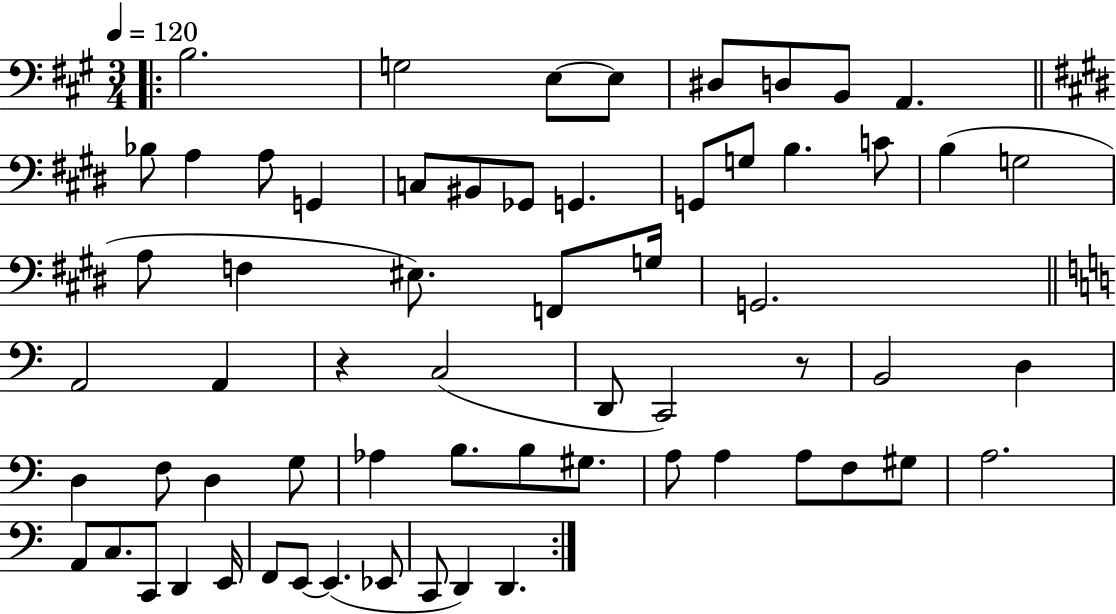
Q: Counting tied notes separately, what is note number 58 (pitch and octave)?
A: Eb2